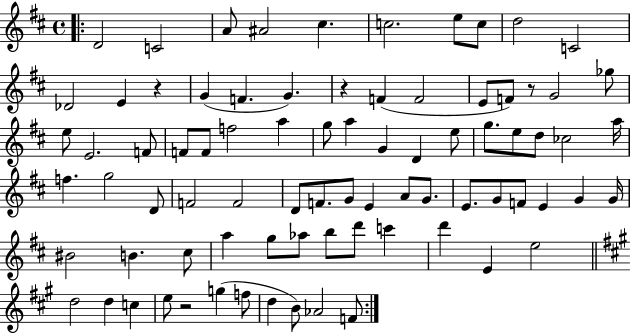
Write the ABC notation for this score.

X:1
T:
M:C
L:1/8
K:D
|: D4 =C4 | A ^A4 c3 | =c6 e =c | d4 =C4 |
_D4 E2 z2 | (G2 =F3 G3) | z2 (=F2 =F4 | E =F) z G4 _g |
e E6 =F | =F =F =f4 a2 | g a2 G2 D2 e | g3/2 e d _c4 a/2 |
=f3 g4 D | =F4 =F4 | D =F3/2 G E2 A G3/2 | E3/2 G =F E2 G2 G/2 |
^B4 =B3 c | a2 g _a b d' =c'2 | d'2 E2 e4 ||
K:A
d4 d2 =c2 | e z4 (=g2 =f | d2 B) _A4 =F :|